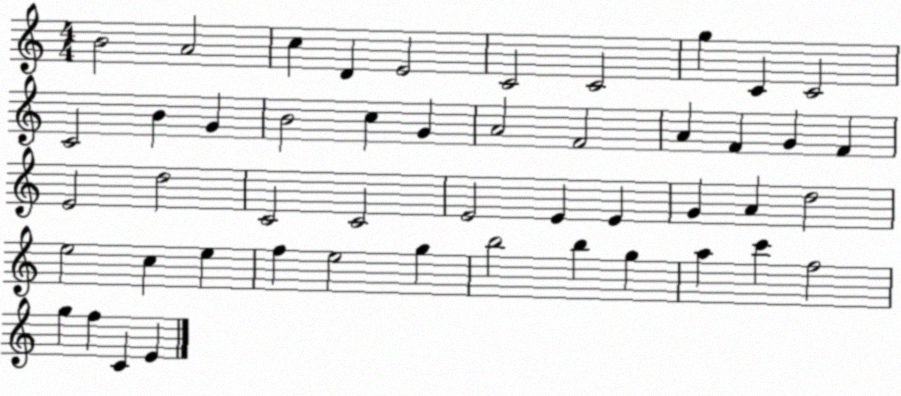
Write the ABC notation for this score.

X:1
T:
M:4/4
L:1/8
K:C
B4 A4 | c2 D2 E4 | C4 C4 | g2 C2 C4 |
C4 B2 G2 | B4 c2 G2 | A4 F4 | A2 F2 G2 F2 |
E4 d4 | C4 C4 | E4 E2 E2 | G2 A2 d4 |
e4 c2 e2 | f2 e4 g2 | b4 b2 g2 | a2 c'2 f4 |
g2 f2 C2 E2 |]